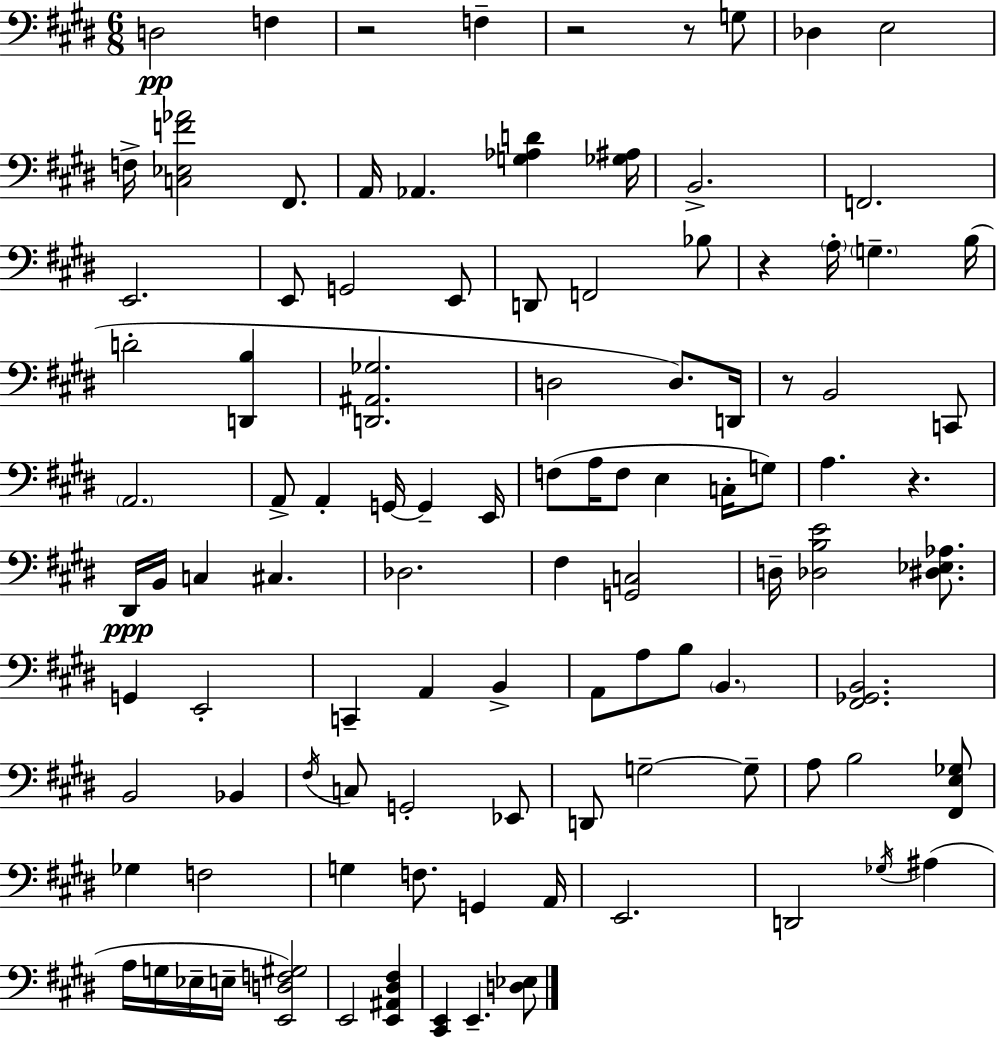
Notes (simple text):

D3/h F3/q R/h F3/q R/h R/e G3/e Db3/q E3/h F3/s [C3,Eb3,F4,Ab4]/h F#2/e. A2/s Ab2/q. [G3,Ab3,D4]/q [Gb3,A#3]/s B2/h. F2/h. E2/h. E2/e G2/h E2/e D2/e F2/h Bb3/e R/q A3/s G3/q. B3/s D4/h [D2,B3]/q [D2,A#2,Gb3]/h. D3/h D3/e. D2/s R/e B2/h C2/e A2/h. A2/e A2/q G2/s G2/q E2/s F3/e A3/s F3/e E3/q C3/s G3/e A3/q. R/q. D#2/s B2/s C3/q C#3/q. Db3/h. F#3/q [G2,C3]/h D3/s [Db3,B3,E4]/h [D#3,Eb3,Ab3]/e. G2/q E2/h C2/q A2/q B2/q A2/e A3/e B3/e B2/q. [F#2,Gb2,B2]/h. B2/h Bb2/q {F#3/s} C3/e G2/h Eb2/e D2/e G3/h G3/e A3/e B3/h [F#2,E3,Gb3]/e Gb3/q F3/h G3/q F3/e. G2/q A2/s E2/h. D2/h {Gb3/s} A#3/q A3/s G3/s Eb3/s E3/s [E2,D3,F3,G#3]/h E2/h [E2,A#2,D#3,F#3]/q [C#2,E2]/q E2/q. [D3,Eb3]/e